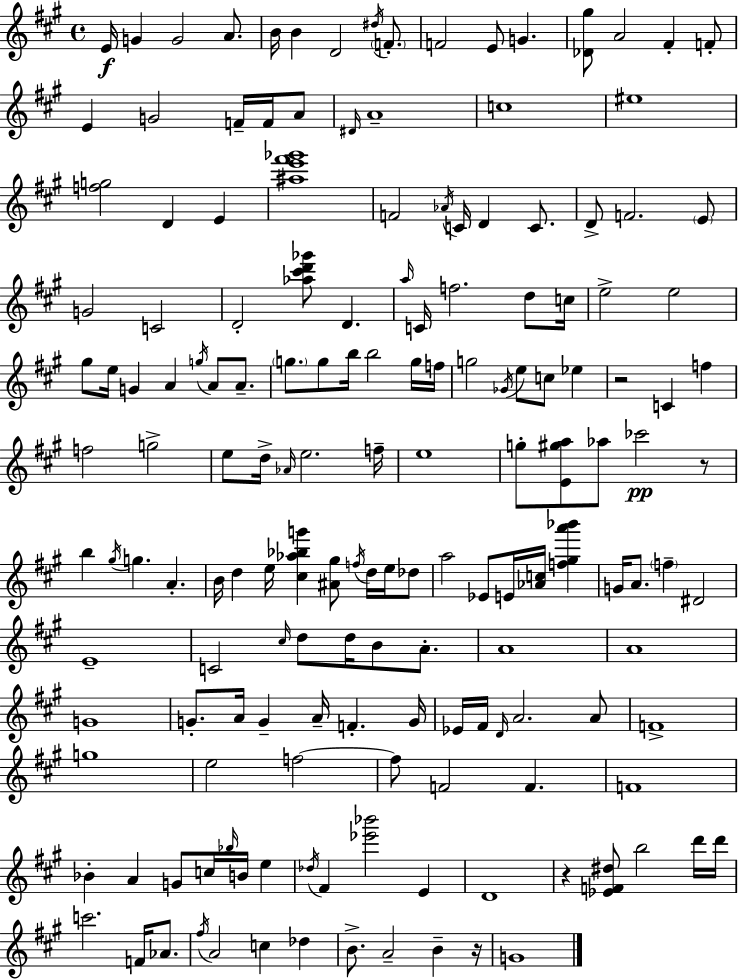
X:1
T:
M:C
L:1/8
K:A
!f!E/2 =G2 =G4 A3/2 | B/2 B2 D4 {/^d/2} .=F3/2 | =F4 E =G3 | [_Dg] A4 .F2 .=F |
E2 =G4 !tenuto!=F/2 =F/2 A | {^D/2} !tenuto!A8 | =c8 | ^e8 |
[=f=g]4 D2 E2 | [^ae'f'_g']8 | =F4 {/_A/2} =C/2 D2 =C3/2 | !accent!D =F6 E |
=G4 =C4 | .D4 [_ac'd'_g'] D3 | {a/2} =C/2 =f6 d =c/2 | !accent!e4 e4 |
g e/2 =G2 A2 {/=g/2} A !tenuto!A3/2 | =g3/2 =g b/2 b4 =g/2 =f/2 | =g4 {/_G/2} e =c _e2 | z4 =C2 =f2 |
=f4 !accent!=g4 | e !accent!d/2 {_A/2} e6 !tenuto!=f/2 | e8 | .=g [E^ga] _a !pp!_c'4 z |
b2 {/g/2} =g3 .A3 | B/2 d2 e/2 [c_a_b=g']2 [^A^g] {/=f/2} d/2 e/2 _d | a4 _E =E/2 [_A=c]/2 [=fg=a'_b']2 | =G/2 A3/2 !tenuto!=f2 ^D4 |
!tenuto!E8 | =C4 {^c/2} d d/2 B .A3/2 | A8 | A8 |
=G8 | .=G3/2 A/2 !tenuto!=G2 !tenuto!A/2 .=F3 =G/2 | _E/2 F/2 {D/2} A6 A | !accent!=F8 |
=g8 | e4 =f4- | =f =F4 =F3 | =F8 |
._B2 A2 =G =c/2 {_b/2} =B/2 e2 | {/_d/2} F2 [_e'_b']4 =E2 | D8 | z2 [_E=F^d] b4 =d'/2 =d'/2 |
=c'6 =F/2 _A3/2 | {/f/2} A4 =c2 _d2 | !accent!B3/2 !tenuto!A4 !tenuto!B2 z/2 | =G8 |]